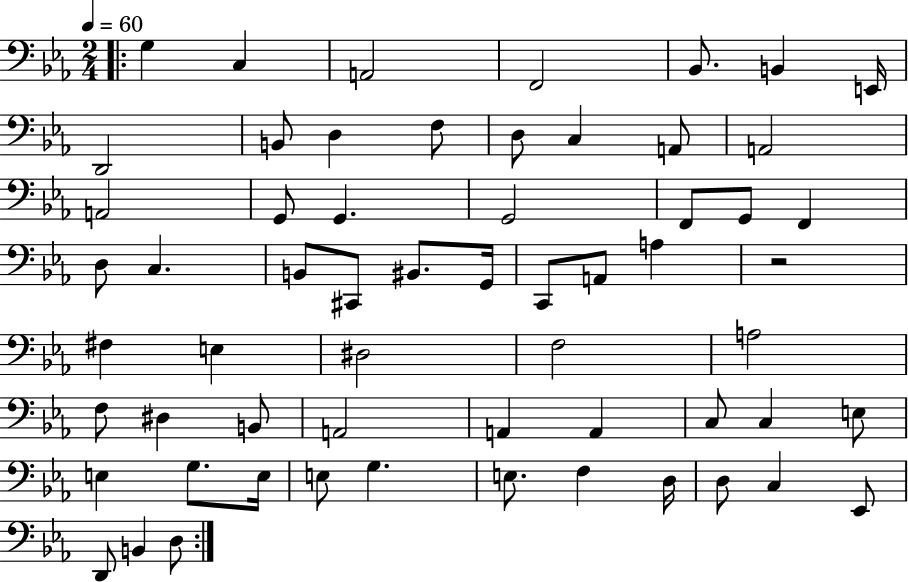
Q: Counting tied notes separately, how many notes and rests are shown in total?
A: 60